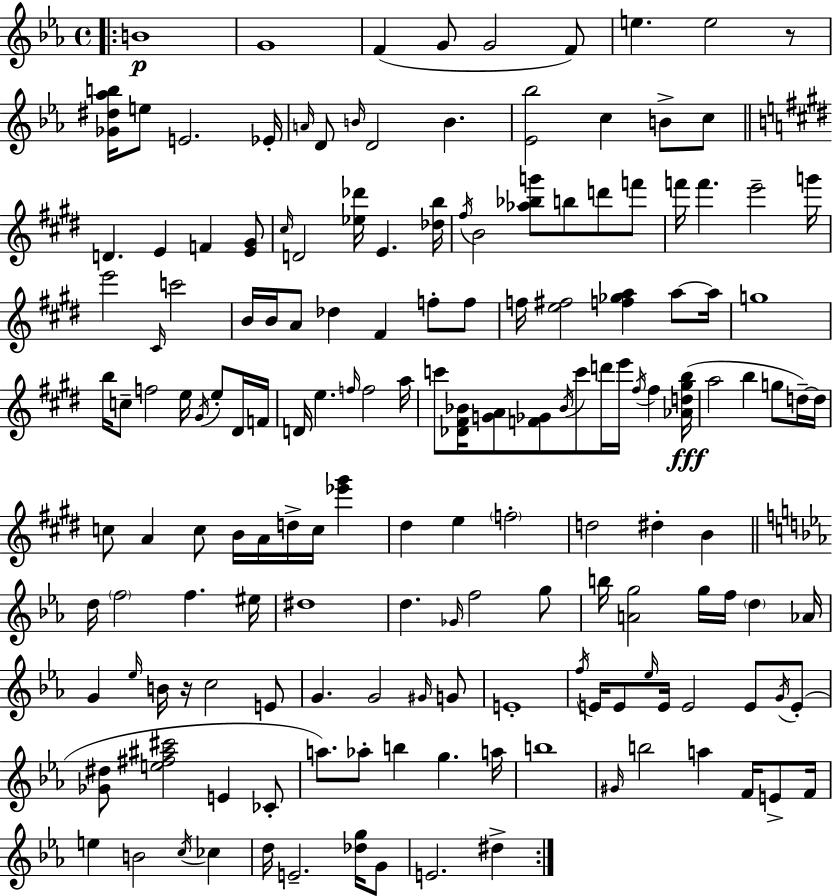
X:1
T:
M:C
L:1/8
K:Eb
|: !p!=B8 | G8 | (F2 G G4 F) | =e3 =e4 z |
[_G^da=b]/2 =e =E6 ._E/2 | {=A/2} D {=B/2} D4 =B3 | [Eb]4 c2 !accent!=B c ||
K:E
=D3 E2 =F2 [EG] | {c/2} =D4 [_e_d']/2 =E3 [_db]/2 | {/f/2} B4 [_a_b=g'] =b =d' =f' | =f'/2 =f'3 !tenuto!e'4 =g'/2 |
e'4 {C/2} =c'4 | B/2 B/2 A _d2 F2 .=f =f | =f/2 [e^f]4 [=f_ga]2 a- a/2 | =g8 |
b/2 !tenuto!=c =f4 e/2 {/G/2} .e D/2 =F/2 | =D/2 e3 {=f/2} =f4 a/2 | =c' [_DF_B]/2 [=GA] [=F_G] {/_B/2} =c' =d'/2 e'/2 {/^f/2} ^f2 (!fff![_A=d^g=b]/2 | a4 b2 =g !tenuto!=d/2-) =d/2 |
=c A2 =c B/2 A/2 !accent!=d/2 =c/2 [_e'g']2 | d2 e2 .=f4 | =d4 .^d2 B2 ||
K:Cm
d/2 f4 f3 ^e/2 | ^d8 | d3 {_G/2} f4 =g | =b/2 [=Ag]4 g/2 f/2 d2 _A/2 |
G2 {e/2} =B/2 z/2 c4 =E | G3 G4 {^G/2} =G | .=E8 | {/f/2} =E/2 =E {_e/2} =E/2 =E4 =E {/G/2} (.=E |
[_G^d] [=e^f^a^c']4 =E2 ._C | =a3/2) ._a =b2 g3 =a/2 | =b8 | {^G/2} =b4 =a2 F/2 !accent!=E F/2 |
=e2 =B4 {/c/2} _c2 | d/2 !tenuto!=E6 [_dg]/2 G | =E6 !accent!^d2 :|